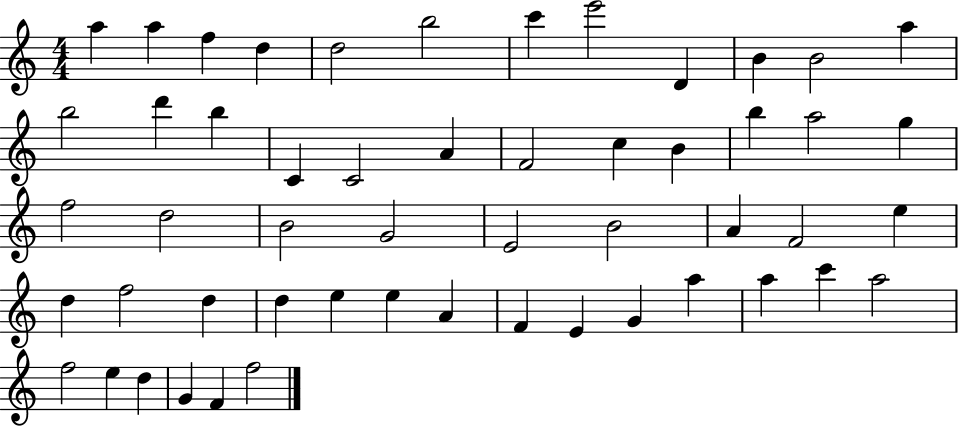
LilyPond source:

{
  \clef treble
  \numericTimeSignature
  \time 4/4
  \key c \major
  a''4 a''4 f''4 d''4 | d''2 b''2 | c'''4 e'''2 d'4 | b'4 b'2 a''4 | \break b''2 d'''4 b''4 | c'4 c'2 a'4 | f'2 c''4 b'4 | b''4 a''2 g''4 | \break f''2 d''2 | b'2 g'2 | e'2 b'2 | a'4 f'2 e''4 | \break d''4 f''2 d''4 | d''4 e''4 e''4 a'4 | f'4 e'4 g'4 a''4 | a''4 c'''4 a''2 | \break f''2 e''4 d''4 | g'4 f'4 f''2 | \bar "|."
}